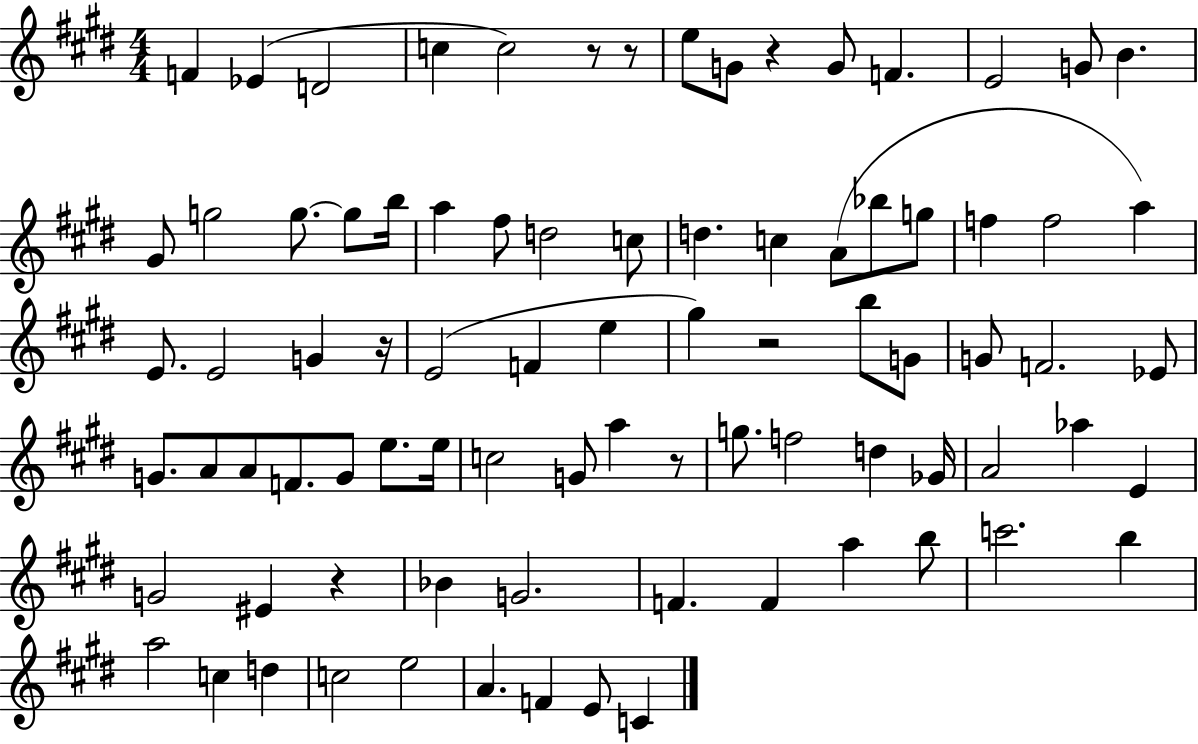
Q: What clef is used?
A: treble